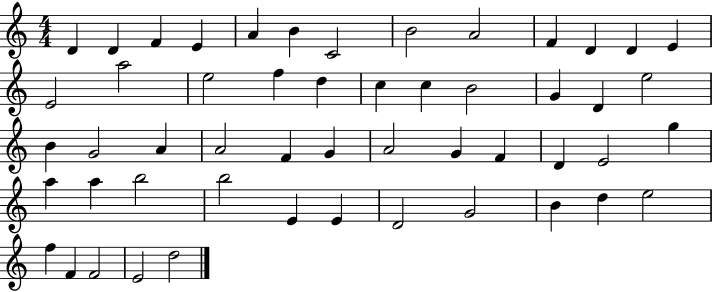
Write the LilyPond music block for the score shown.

{
  \clef treble
  \numericTimeSignature
  \time 4/4
  \key c \major
  d'4 d'4 f'4 e'4 | a'4 b'4 c'2 | b'2 a'2 | f'4 d'4 d'4 e'4 | \break e'2 a''2 | e''2 f''4 d''4 | c''4 c''4 b'2 | g'4 d'4 e''2 | \break b'4 g'2 a'4 | a'2 f'4 g'4 | a'2 g'4 f'4 | d'4 e'2 g''4 | \break a''4 a''4 b''2 | b''2 e'4 e'4 | d'2 g'2 | b'4 d''4 e''2 | \break f''4 f'4 f'2 | e'2 d''2 | \bar "|."
}